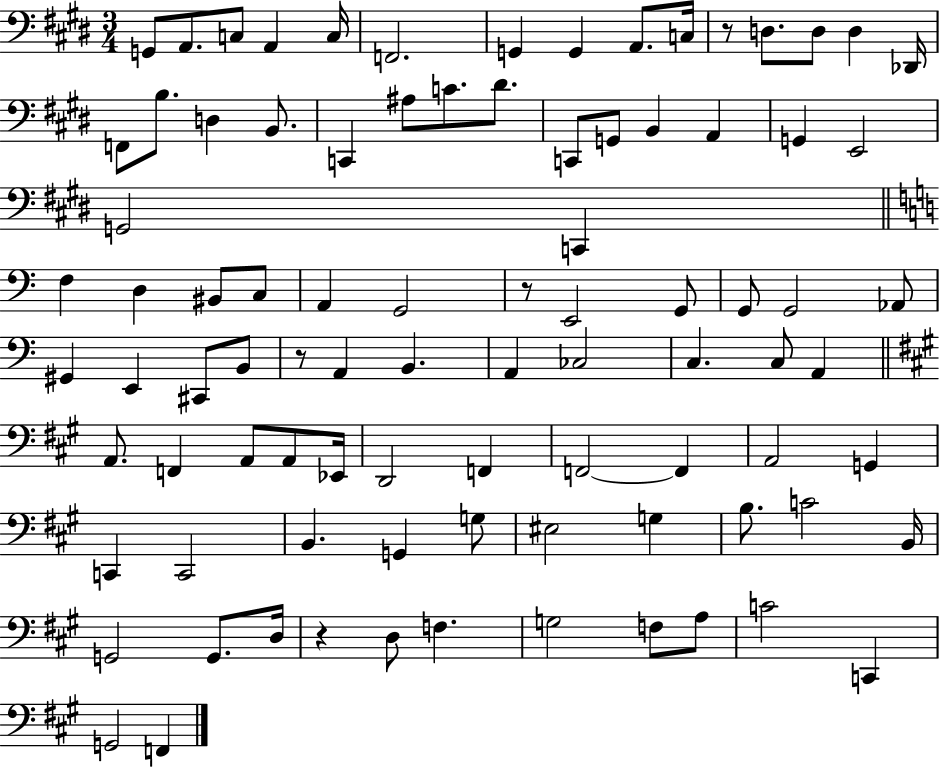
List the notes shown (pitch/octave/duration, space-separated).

G2/e A2/e. C3/e A2/q C3/s F2/h. G2/q G2/q A2/e. C3/s R/e D3/e. D3/e D3/q Db2/s F2/e B3/e. D3/q B2/e. C2/q A#3/e C4/e. D#4/e. C2/e G2/e B2/q A2/q G2/q E2/h G2/h C2/q F3/q D3/q B#2/e C3/e A2/q G2/h R/e E2/h G2/e G2/e G2/h Ab2/e G#2/q E2/q C#2/e B2/e R/e A2/q B2/q. A2/q Cb3/h C3/q. C3/e A2/q A2/e. F2/q A2/e A2/e Eb2/s D2/h F2/q F2/h F2/q A2/h G2/q C2/q C2/h B2/q. G2/q G3/e E#3/h G3/q B3/e. C4/h B2/s G2/h G2/e. D3/s R/q D3/e F3/q. G3/h F3/e A3/e C4/h C2/q G2/h F2/q